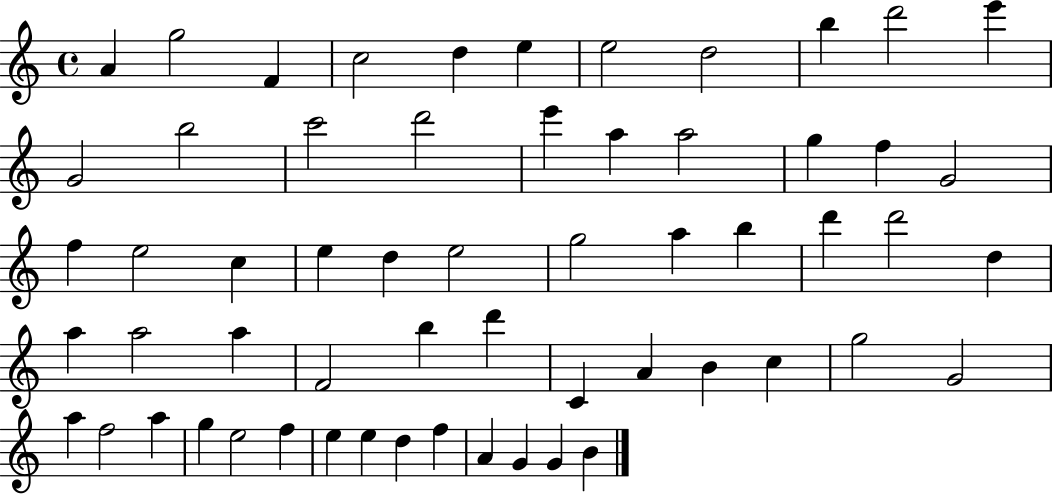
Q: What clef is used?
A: treble